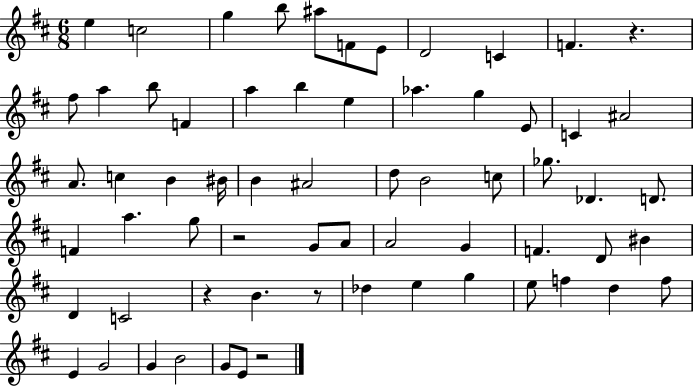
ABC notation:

X:1
T:
M:6/8
L:1/8
K:D
e2 =c4 | g2 b ^a =F E | D4 =C2 | =F3 z3 |
f a2 b =F2 | a2 b2 e2 | _a3 g2 E | =C2 ^A4 |
A3/2 =c2 B2 ^B/2 | B2 ^A4 | d B4 =c | _g3/2 _D3 =D3/2 |
=F2 a3 g | z4 G A | A4 G2 | =F3 D ^B2 |
D2 =C4 | z2 B3 z | _d2 e2 g2 | e =f2 d2 =f |
E2 G4 | G2 B4 | G E z4 |]